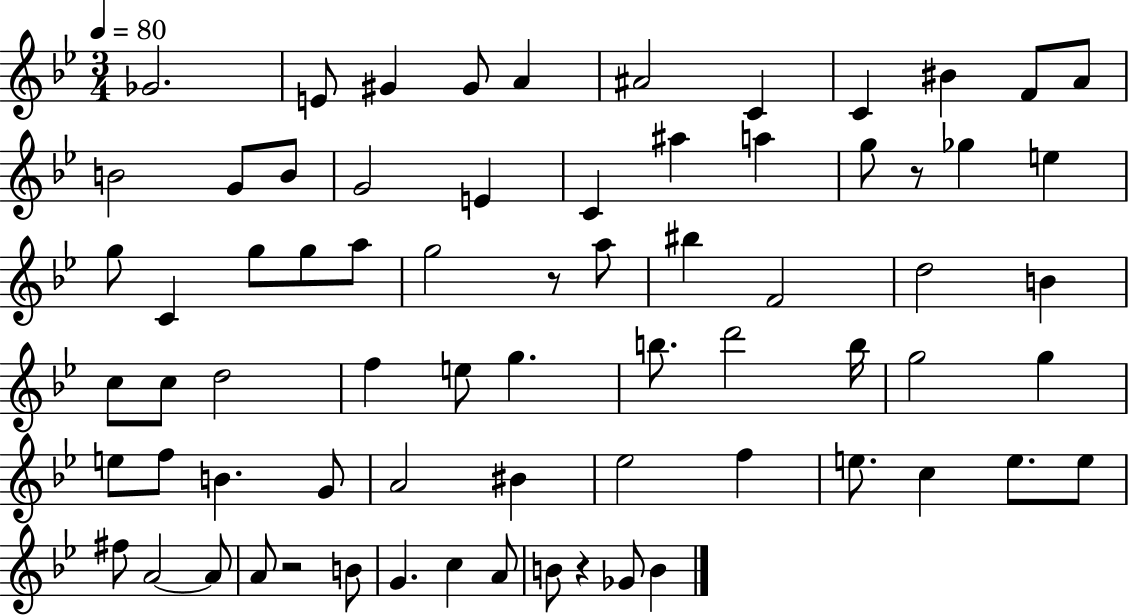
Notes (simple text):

Gb4/h. E4/e G#4/q G#4/e A4/q A#4/h C4/q C4/q B#4/q F4/e A4/e B4/h G4/e B4/e G4/h E4/q C4/q A#5/q A5/q G5/e R/e Gb5/q E5/q G5/e C4/q G5/e G5/e A5/e G5/h R/e A5/e B#5/q F4/h D5/h B4/q C5/e C5/e D5/h F5/q E5/e G5/q. B5/e. D6/h B5/s G5/h G5/q E5/e F5/e B4/q. G4/e A4/h B#4/q Eb5/h F5/q E5/e. C5/q E5/e. E5/e F#5/e A4/h A4/e A4/e R/h B4/e G4/q. C5/q A4/e B4/e R/q Gb4/e B4/q